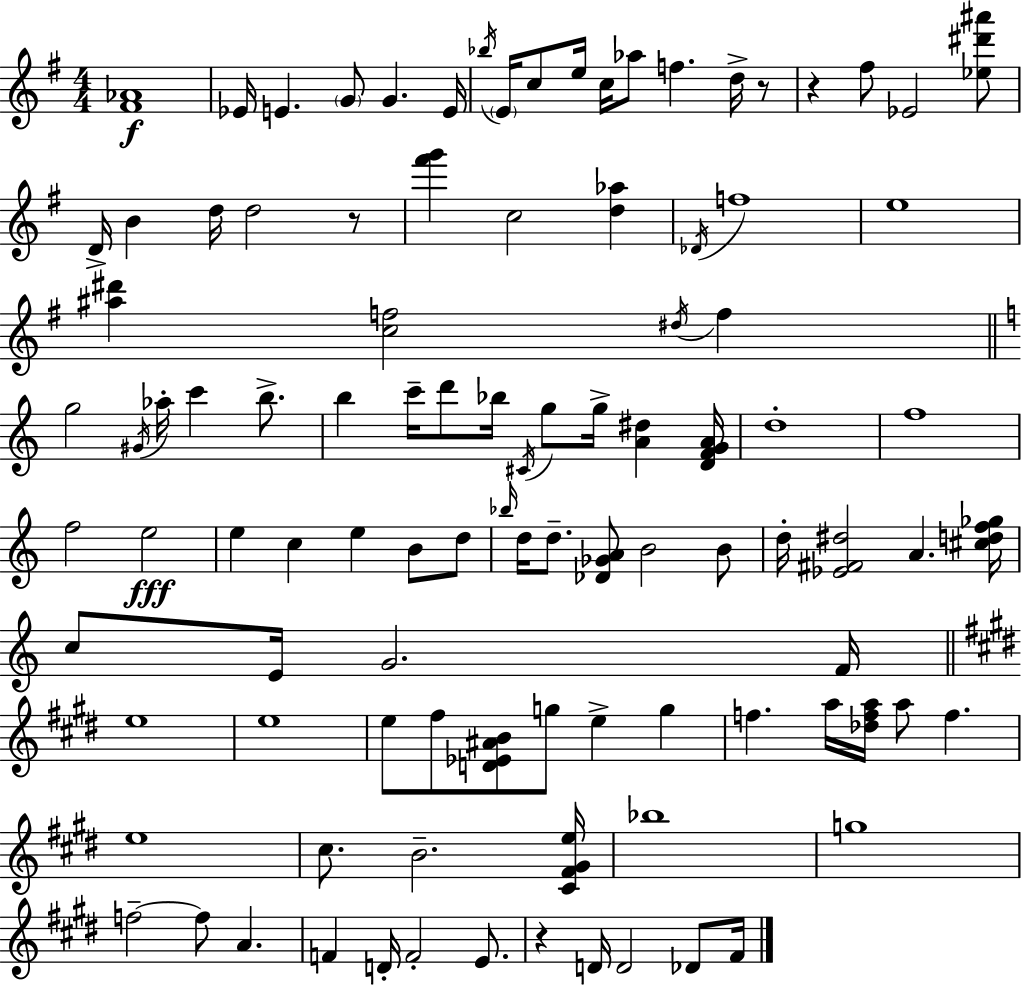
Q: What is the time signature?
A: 4/4